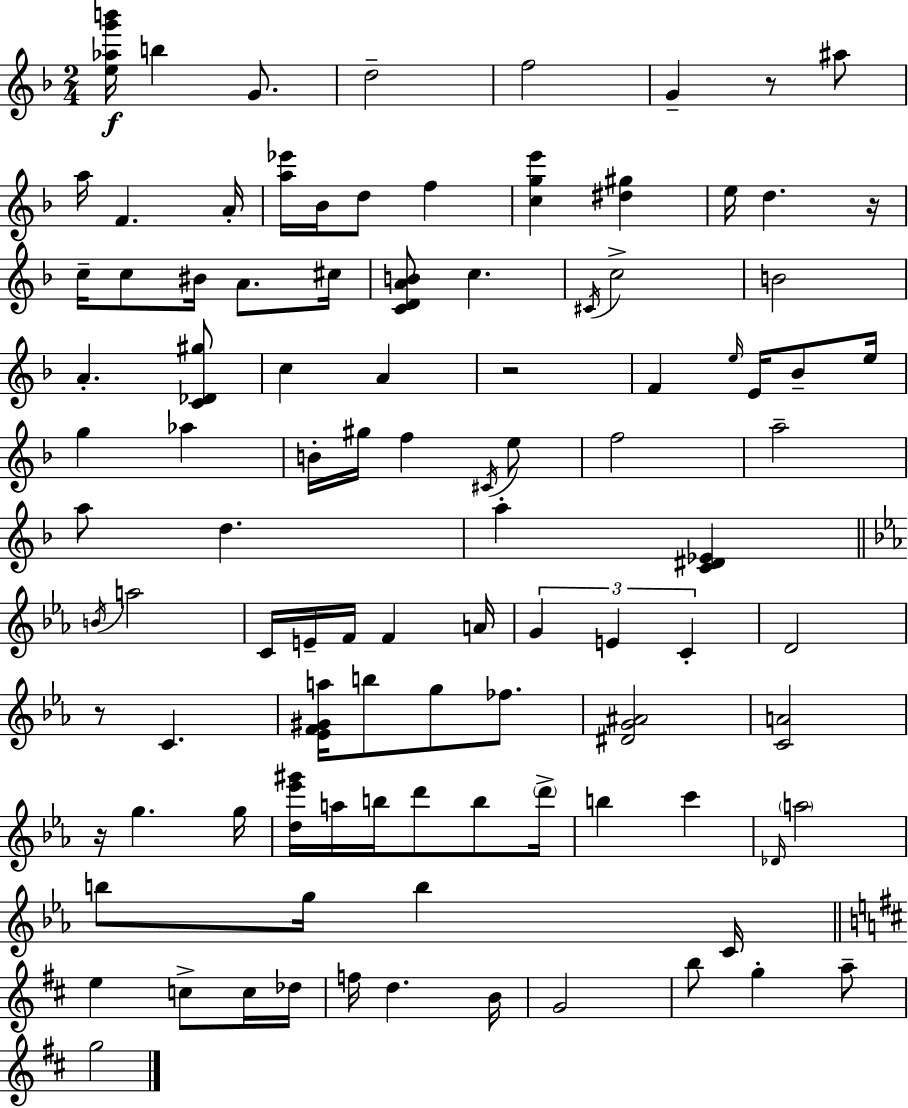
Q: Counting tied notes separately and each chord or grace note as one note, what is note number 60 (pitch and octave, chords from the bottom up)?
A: C4